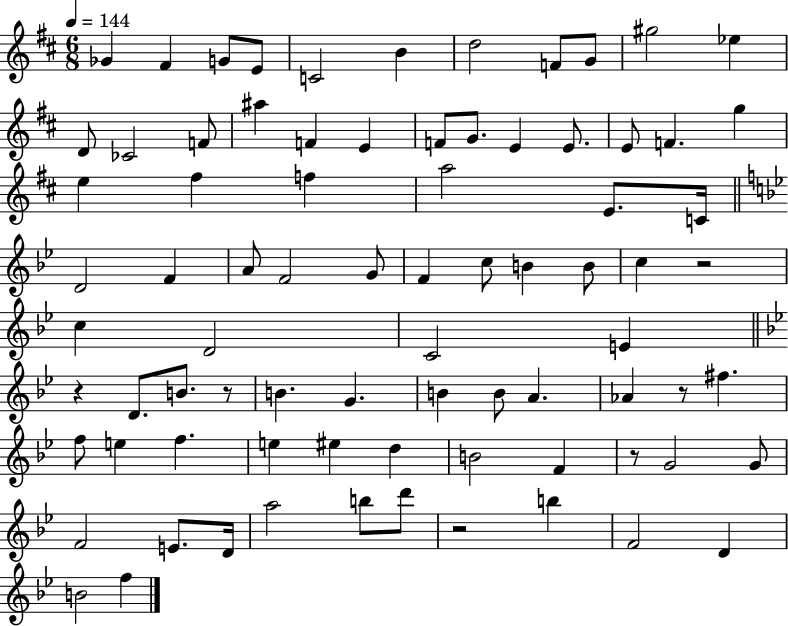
X:1
T:
M:6/8
L:1/8
Q:1/4=144
K:D
_G2 F2 =G E | =C4 B2 | d4 =F G | ^g4 _e2 |
D _C4 =F | ^a2 =F2 E2 | =F G3/2 E2 E3/2 | E =F3 g2 |
e2 f2 =f2 | a4 E3/2 =C/2 ||
K:Gm
D4 F2 | A F4 G | F2 c =B2 =B | c2 z4 |
c2 D4 | C4 =E2 ||
K:Bb
z2 D3/2 =B3/2 z | =B3 G3 | =B2 =B A3 | _A2 z ^f3 |
f =e2 f3 | =e2 ^e2 d2 | =B4 F2 | z G4 G |
F4 =E3/2 D/2 | a4 =b d' | z4 =b2 | F4 D2 |
=B4 f2 |]